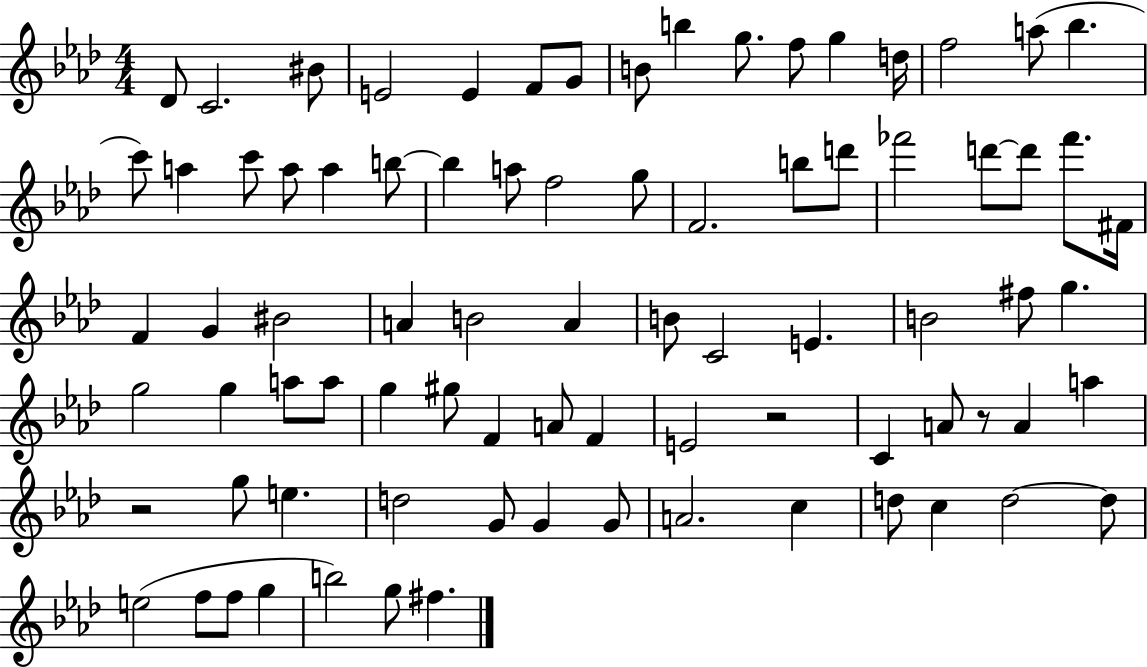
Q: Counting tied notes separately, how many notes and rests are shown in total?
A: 82